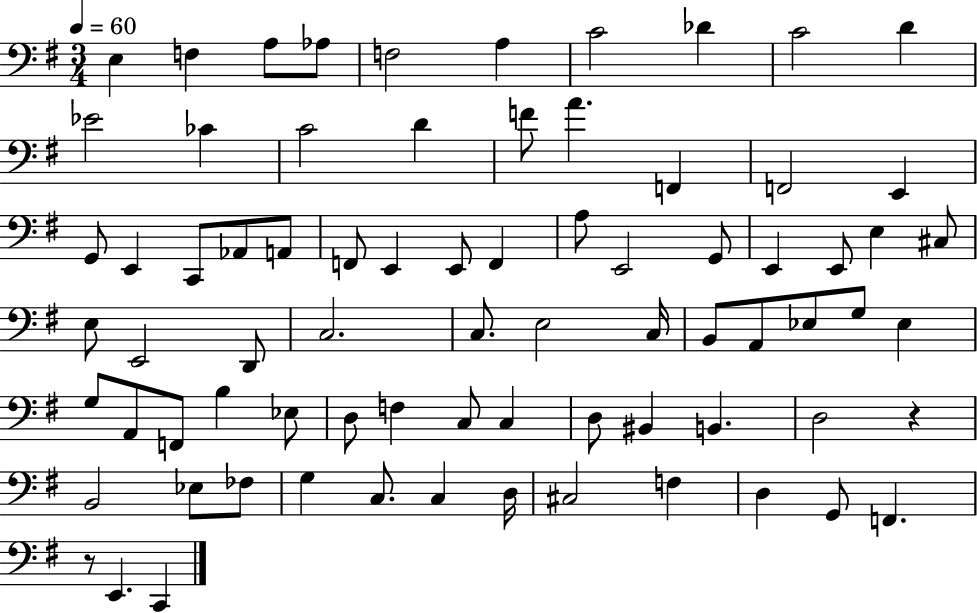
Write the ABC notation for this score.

X:1
T:
M:3/4
L:1/8
Q:1/4=60
K:G clef=bass
E,2 =F,2 A, _A, | =F,4 A,2 | C4 _D2 | C4 D2 |
_E4 _C2 | C4 D2 | =F A3 =F,,2 | =F,,4 E,,2 |
G,, E,,2 C,, _A,, =A,, | =F,, E,,2 E,, =F,,2 | A, E,,4 G,, | E,,2 E,, E,2 ^C, |
E, E,,4 D,, | C,6 | C,3/2 E,4 C,/2 | B,, A,, _E, G, _E,2 |
G, A,, =F,, B,2 _E, | D, =F,2 C, C,2 | D, ^B,,2 =B,,3 | D,4 z2 |
B,,4 _E, _F, | G,2 C,3/2 C,2 D,/2 | ^C,4 =F,2 | D,2 G,, =F,,3 |
z E,,3 C,,2 |]